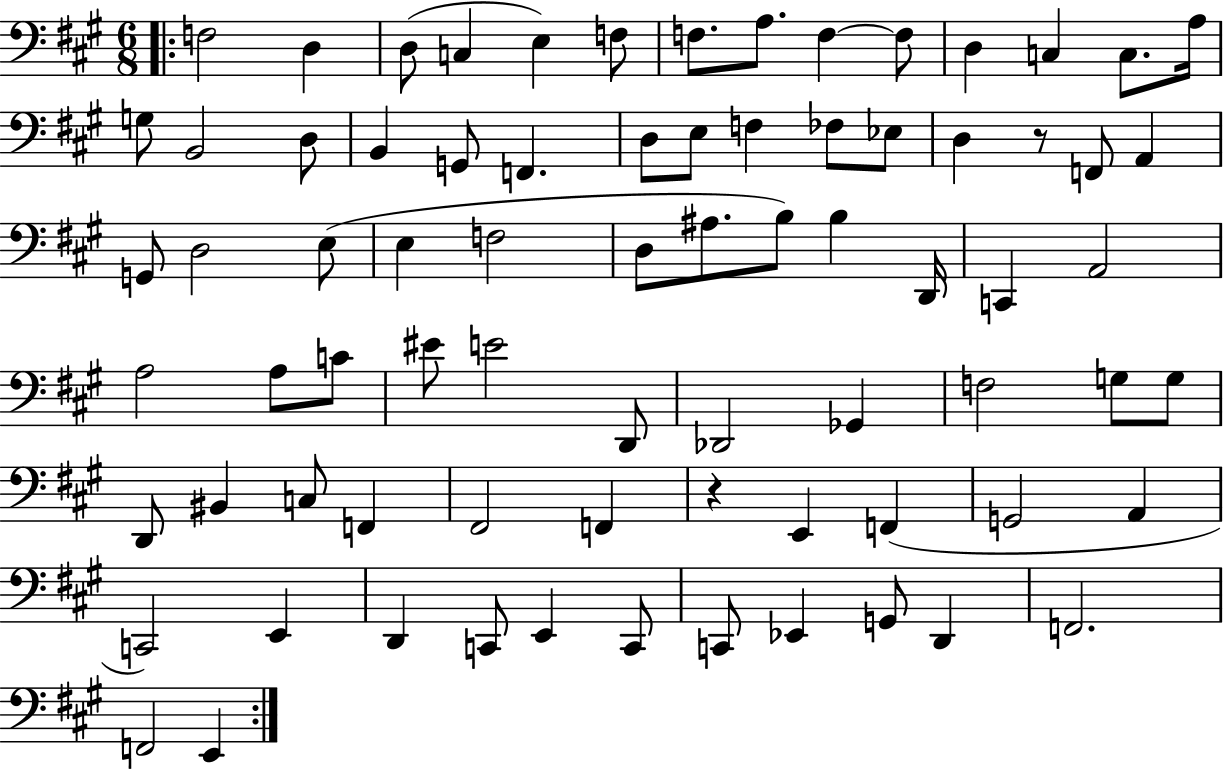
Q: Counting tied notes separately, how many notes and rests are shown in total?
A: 76